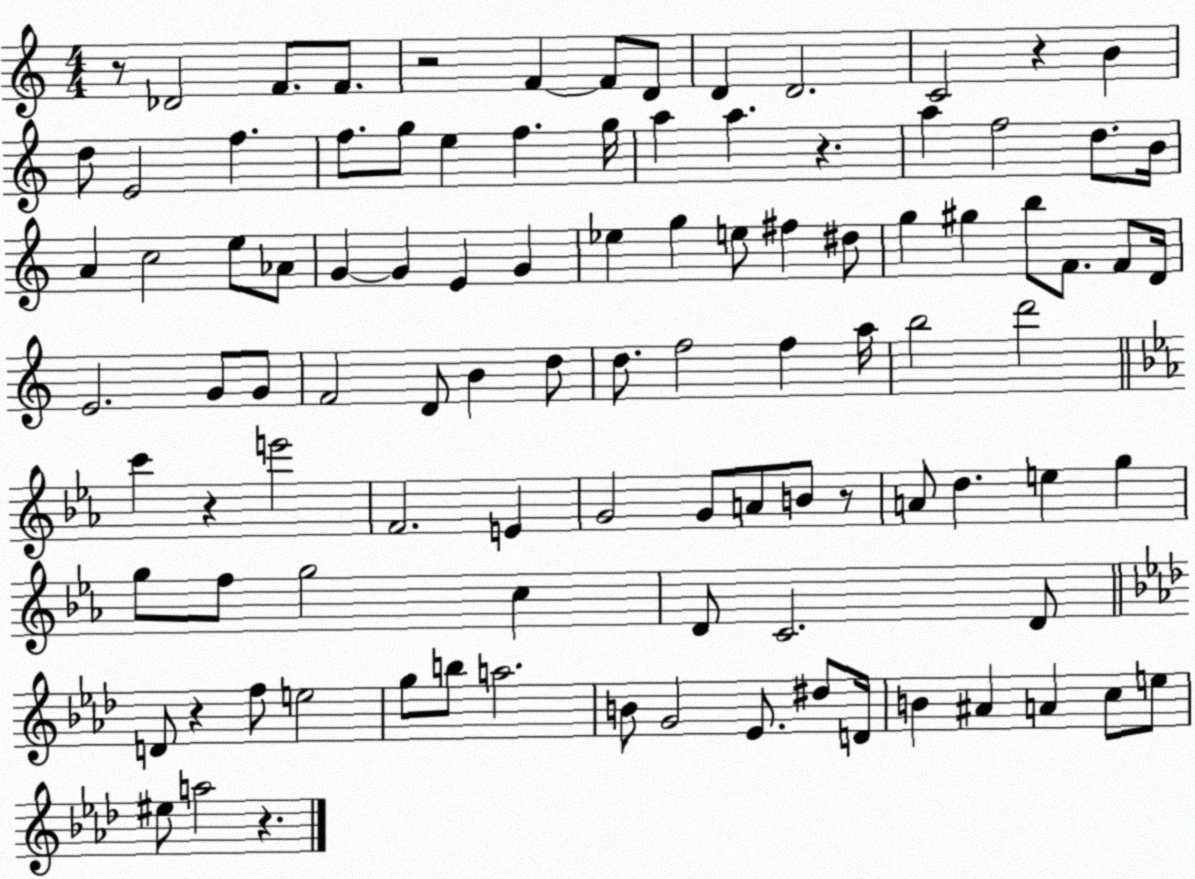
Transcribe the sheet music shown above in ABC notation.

X:1
T:
M:4/4
L:1/8
K:C
z _D4 F3/2 F3/2 | z4 F2- F D | D2 D6 | C4 z2 B2 |
d E4 f3 | f3/2 g e2 f3 g/2 | a2 a3 z3 | a2 f4 d3/2 B/2 |
A2 c4 e _A | G2- G2 E2 G2 | _e2 g2 =e ^f2 ^d | g2 ^g2 b F3/2 F D/2 |
E6 G G | F4 D B2 d | d3/2 f4 f2 a/2 | b4 d'4 ||
K:Eb
c'2 z2 =e'4 | F6 =E2 | G4 G =A =B z | =A d3 =e2 g2 |
g f g4 c2 | D C6 D ||
K:Ab
=D z2 f =e4 | g =b =a6 | =B G4 E3/2 ^d =D/2 | =B2 ^A2 =A2 c =e |
^e =a4 z3 |]